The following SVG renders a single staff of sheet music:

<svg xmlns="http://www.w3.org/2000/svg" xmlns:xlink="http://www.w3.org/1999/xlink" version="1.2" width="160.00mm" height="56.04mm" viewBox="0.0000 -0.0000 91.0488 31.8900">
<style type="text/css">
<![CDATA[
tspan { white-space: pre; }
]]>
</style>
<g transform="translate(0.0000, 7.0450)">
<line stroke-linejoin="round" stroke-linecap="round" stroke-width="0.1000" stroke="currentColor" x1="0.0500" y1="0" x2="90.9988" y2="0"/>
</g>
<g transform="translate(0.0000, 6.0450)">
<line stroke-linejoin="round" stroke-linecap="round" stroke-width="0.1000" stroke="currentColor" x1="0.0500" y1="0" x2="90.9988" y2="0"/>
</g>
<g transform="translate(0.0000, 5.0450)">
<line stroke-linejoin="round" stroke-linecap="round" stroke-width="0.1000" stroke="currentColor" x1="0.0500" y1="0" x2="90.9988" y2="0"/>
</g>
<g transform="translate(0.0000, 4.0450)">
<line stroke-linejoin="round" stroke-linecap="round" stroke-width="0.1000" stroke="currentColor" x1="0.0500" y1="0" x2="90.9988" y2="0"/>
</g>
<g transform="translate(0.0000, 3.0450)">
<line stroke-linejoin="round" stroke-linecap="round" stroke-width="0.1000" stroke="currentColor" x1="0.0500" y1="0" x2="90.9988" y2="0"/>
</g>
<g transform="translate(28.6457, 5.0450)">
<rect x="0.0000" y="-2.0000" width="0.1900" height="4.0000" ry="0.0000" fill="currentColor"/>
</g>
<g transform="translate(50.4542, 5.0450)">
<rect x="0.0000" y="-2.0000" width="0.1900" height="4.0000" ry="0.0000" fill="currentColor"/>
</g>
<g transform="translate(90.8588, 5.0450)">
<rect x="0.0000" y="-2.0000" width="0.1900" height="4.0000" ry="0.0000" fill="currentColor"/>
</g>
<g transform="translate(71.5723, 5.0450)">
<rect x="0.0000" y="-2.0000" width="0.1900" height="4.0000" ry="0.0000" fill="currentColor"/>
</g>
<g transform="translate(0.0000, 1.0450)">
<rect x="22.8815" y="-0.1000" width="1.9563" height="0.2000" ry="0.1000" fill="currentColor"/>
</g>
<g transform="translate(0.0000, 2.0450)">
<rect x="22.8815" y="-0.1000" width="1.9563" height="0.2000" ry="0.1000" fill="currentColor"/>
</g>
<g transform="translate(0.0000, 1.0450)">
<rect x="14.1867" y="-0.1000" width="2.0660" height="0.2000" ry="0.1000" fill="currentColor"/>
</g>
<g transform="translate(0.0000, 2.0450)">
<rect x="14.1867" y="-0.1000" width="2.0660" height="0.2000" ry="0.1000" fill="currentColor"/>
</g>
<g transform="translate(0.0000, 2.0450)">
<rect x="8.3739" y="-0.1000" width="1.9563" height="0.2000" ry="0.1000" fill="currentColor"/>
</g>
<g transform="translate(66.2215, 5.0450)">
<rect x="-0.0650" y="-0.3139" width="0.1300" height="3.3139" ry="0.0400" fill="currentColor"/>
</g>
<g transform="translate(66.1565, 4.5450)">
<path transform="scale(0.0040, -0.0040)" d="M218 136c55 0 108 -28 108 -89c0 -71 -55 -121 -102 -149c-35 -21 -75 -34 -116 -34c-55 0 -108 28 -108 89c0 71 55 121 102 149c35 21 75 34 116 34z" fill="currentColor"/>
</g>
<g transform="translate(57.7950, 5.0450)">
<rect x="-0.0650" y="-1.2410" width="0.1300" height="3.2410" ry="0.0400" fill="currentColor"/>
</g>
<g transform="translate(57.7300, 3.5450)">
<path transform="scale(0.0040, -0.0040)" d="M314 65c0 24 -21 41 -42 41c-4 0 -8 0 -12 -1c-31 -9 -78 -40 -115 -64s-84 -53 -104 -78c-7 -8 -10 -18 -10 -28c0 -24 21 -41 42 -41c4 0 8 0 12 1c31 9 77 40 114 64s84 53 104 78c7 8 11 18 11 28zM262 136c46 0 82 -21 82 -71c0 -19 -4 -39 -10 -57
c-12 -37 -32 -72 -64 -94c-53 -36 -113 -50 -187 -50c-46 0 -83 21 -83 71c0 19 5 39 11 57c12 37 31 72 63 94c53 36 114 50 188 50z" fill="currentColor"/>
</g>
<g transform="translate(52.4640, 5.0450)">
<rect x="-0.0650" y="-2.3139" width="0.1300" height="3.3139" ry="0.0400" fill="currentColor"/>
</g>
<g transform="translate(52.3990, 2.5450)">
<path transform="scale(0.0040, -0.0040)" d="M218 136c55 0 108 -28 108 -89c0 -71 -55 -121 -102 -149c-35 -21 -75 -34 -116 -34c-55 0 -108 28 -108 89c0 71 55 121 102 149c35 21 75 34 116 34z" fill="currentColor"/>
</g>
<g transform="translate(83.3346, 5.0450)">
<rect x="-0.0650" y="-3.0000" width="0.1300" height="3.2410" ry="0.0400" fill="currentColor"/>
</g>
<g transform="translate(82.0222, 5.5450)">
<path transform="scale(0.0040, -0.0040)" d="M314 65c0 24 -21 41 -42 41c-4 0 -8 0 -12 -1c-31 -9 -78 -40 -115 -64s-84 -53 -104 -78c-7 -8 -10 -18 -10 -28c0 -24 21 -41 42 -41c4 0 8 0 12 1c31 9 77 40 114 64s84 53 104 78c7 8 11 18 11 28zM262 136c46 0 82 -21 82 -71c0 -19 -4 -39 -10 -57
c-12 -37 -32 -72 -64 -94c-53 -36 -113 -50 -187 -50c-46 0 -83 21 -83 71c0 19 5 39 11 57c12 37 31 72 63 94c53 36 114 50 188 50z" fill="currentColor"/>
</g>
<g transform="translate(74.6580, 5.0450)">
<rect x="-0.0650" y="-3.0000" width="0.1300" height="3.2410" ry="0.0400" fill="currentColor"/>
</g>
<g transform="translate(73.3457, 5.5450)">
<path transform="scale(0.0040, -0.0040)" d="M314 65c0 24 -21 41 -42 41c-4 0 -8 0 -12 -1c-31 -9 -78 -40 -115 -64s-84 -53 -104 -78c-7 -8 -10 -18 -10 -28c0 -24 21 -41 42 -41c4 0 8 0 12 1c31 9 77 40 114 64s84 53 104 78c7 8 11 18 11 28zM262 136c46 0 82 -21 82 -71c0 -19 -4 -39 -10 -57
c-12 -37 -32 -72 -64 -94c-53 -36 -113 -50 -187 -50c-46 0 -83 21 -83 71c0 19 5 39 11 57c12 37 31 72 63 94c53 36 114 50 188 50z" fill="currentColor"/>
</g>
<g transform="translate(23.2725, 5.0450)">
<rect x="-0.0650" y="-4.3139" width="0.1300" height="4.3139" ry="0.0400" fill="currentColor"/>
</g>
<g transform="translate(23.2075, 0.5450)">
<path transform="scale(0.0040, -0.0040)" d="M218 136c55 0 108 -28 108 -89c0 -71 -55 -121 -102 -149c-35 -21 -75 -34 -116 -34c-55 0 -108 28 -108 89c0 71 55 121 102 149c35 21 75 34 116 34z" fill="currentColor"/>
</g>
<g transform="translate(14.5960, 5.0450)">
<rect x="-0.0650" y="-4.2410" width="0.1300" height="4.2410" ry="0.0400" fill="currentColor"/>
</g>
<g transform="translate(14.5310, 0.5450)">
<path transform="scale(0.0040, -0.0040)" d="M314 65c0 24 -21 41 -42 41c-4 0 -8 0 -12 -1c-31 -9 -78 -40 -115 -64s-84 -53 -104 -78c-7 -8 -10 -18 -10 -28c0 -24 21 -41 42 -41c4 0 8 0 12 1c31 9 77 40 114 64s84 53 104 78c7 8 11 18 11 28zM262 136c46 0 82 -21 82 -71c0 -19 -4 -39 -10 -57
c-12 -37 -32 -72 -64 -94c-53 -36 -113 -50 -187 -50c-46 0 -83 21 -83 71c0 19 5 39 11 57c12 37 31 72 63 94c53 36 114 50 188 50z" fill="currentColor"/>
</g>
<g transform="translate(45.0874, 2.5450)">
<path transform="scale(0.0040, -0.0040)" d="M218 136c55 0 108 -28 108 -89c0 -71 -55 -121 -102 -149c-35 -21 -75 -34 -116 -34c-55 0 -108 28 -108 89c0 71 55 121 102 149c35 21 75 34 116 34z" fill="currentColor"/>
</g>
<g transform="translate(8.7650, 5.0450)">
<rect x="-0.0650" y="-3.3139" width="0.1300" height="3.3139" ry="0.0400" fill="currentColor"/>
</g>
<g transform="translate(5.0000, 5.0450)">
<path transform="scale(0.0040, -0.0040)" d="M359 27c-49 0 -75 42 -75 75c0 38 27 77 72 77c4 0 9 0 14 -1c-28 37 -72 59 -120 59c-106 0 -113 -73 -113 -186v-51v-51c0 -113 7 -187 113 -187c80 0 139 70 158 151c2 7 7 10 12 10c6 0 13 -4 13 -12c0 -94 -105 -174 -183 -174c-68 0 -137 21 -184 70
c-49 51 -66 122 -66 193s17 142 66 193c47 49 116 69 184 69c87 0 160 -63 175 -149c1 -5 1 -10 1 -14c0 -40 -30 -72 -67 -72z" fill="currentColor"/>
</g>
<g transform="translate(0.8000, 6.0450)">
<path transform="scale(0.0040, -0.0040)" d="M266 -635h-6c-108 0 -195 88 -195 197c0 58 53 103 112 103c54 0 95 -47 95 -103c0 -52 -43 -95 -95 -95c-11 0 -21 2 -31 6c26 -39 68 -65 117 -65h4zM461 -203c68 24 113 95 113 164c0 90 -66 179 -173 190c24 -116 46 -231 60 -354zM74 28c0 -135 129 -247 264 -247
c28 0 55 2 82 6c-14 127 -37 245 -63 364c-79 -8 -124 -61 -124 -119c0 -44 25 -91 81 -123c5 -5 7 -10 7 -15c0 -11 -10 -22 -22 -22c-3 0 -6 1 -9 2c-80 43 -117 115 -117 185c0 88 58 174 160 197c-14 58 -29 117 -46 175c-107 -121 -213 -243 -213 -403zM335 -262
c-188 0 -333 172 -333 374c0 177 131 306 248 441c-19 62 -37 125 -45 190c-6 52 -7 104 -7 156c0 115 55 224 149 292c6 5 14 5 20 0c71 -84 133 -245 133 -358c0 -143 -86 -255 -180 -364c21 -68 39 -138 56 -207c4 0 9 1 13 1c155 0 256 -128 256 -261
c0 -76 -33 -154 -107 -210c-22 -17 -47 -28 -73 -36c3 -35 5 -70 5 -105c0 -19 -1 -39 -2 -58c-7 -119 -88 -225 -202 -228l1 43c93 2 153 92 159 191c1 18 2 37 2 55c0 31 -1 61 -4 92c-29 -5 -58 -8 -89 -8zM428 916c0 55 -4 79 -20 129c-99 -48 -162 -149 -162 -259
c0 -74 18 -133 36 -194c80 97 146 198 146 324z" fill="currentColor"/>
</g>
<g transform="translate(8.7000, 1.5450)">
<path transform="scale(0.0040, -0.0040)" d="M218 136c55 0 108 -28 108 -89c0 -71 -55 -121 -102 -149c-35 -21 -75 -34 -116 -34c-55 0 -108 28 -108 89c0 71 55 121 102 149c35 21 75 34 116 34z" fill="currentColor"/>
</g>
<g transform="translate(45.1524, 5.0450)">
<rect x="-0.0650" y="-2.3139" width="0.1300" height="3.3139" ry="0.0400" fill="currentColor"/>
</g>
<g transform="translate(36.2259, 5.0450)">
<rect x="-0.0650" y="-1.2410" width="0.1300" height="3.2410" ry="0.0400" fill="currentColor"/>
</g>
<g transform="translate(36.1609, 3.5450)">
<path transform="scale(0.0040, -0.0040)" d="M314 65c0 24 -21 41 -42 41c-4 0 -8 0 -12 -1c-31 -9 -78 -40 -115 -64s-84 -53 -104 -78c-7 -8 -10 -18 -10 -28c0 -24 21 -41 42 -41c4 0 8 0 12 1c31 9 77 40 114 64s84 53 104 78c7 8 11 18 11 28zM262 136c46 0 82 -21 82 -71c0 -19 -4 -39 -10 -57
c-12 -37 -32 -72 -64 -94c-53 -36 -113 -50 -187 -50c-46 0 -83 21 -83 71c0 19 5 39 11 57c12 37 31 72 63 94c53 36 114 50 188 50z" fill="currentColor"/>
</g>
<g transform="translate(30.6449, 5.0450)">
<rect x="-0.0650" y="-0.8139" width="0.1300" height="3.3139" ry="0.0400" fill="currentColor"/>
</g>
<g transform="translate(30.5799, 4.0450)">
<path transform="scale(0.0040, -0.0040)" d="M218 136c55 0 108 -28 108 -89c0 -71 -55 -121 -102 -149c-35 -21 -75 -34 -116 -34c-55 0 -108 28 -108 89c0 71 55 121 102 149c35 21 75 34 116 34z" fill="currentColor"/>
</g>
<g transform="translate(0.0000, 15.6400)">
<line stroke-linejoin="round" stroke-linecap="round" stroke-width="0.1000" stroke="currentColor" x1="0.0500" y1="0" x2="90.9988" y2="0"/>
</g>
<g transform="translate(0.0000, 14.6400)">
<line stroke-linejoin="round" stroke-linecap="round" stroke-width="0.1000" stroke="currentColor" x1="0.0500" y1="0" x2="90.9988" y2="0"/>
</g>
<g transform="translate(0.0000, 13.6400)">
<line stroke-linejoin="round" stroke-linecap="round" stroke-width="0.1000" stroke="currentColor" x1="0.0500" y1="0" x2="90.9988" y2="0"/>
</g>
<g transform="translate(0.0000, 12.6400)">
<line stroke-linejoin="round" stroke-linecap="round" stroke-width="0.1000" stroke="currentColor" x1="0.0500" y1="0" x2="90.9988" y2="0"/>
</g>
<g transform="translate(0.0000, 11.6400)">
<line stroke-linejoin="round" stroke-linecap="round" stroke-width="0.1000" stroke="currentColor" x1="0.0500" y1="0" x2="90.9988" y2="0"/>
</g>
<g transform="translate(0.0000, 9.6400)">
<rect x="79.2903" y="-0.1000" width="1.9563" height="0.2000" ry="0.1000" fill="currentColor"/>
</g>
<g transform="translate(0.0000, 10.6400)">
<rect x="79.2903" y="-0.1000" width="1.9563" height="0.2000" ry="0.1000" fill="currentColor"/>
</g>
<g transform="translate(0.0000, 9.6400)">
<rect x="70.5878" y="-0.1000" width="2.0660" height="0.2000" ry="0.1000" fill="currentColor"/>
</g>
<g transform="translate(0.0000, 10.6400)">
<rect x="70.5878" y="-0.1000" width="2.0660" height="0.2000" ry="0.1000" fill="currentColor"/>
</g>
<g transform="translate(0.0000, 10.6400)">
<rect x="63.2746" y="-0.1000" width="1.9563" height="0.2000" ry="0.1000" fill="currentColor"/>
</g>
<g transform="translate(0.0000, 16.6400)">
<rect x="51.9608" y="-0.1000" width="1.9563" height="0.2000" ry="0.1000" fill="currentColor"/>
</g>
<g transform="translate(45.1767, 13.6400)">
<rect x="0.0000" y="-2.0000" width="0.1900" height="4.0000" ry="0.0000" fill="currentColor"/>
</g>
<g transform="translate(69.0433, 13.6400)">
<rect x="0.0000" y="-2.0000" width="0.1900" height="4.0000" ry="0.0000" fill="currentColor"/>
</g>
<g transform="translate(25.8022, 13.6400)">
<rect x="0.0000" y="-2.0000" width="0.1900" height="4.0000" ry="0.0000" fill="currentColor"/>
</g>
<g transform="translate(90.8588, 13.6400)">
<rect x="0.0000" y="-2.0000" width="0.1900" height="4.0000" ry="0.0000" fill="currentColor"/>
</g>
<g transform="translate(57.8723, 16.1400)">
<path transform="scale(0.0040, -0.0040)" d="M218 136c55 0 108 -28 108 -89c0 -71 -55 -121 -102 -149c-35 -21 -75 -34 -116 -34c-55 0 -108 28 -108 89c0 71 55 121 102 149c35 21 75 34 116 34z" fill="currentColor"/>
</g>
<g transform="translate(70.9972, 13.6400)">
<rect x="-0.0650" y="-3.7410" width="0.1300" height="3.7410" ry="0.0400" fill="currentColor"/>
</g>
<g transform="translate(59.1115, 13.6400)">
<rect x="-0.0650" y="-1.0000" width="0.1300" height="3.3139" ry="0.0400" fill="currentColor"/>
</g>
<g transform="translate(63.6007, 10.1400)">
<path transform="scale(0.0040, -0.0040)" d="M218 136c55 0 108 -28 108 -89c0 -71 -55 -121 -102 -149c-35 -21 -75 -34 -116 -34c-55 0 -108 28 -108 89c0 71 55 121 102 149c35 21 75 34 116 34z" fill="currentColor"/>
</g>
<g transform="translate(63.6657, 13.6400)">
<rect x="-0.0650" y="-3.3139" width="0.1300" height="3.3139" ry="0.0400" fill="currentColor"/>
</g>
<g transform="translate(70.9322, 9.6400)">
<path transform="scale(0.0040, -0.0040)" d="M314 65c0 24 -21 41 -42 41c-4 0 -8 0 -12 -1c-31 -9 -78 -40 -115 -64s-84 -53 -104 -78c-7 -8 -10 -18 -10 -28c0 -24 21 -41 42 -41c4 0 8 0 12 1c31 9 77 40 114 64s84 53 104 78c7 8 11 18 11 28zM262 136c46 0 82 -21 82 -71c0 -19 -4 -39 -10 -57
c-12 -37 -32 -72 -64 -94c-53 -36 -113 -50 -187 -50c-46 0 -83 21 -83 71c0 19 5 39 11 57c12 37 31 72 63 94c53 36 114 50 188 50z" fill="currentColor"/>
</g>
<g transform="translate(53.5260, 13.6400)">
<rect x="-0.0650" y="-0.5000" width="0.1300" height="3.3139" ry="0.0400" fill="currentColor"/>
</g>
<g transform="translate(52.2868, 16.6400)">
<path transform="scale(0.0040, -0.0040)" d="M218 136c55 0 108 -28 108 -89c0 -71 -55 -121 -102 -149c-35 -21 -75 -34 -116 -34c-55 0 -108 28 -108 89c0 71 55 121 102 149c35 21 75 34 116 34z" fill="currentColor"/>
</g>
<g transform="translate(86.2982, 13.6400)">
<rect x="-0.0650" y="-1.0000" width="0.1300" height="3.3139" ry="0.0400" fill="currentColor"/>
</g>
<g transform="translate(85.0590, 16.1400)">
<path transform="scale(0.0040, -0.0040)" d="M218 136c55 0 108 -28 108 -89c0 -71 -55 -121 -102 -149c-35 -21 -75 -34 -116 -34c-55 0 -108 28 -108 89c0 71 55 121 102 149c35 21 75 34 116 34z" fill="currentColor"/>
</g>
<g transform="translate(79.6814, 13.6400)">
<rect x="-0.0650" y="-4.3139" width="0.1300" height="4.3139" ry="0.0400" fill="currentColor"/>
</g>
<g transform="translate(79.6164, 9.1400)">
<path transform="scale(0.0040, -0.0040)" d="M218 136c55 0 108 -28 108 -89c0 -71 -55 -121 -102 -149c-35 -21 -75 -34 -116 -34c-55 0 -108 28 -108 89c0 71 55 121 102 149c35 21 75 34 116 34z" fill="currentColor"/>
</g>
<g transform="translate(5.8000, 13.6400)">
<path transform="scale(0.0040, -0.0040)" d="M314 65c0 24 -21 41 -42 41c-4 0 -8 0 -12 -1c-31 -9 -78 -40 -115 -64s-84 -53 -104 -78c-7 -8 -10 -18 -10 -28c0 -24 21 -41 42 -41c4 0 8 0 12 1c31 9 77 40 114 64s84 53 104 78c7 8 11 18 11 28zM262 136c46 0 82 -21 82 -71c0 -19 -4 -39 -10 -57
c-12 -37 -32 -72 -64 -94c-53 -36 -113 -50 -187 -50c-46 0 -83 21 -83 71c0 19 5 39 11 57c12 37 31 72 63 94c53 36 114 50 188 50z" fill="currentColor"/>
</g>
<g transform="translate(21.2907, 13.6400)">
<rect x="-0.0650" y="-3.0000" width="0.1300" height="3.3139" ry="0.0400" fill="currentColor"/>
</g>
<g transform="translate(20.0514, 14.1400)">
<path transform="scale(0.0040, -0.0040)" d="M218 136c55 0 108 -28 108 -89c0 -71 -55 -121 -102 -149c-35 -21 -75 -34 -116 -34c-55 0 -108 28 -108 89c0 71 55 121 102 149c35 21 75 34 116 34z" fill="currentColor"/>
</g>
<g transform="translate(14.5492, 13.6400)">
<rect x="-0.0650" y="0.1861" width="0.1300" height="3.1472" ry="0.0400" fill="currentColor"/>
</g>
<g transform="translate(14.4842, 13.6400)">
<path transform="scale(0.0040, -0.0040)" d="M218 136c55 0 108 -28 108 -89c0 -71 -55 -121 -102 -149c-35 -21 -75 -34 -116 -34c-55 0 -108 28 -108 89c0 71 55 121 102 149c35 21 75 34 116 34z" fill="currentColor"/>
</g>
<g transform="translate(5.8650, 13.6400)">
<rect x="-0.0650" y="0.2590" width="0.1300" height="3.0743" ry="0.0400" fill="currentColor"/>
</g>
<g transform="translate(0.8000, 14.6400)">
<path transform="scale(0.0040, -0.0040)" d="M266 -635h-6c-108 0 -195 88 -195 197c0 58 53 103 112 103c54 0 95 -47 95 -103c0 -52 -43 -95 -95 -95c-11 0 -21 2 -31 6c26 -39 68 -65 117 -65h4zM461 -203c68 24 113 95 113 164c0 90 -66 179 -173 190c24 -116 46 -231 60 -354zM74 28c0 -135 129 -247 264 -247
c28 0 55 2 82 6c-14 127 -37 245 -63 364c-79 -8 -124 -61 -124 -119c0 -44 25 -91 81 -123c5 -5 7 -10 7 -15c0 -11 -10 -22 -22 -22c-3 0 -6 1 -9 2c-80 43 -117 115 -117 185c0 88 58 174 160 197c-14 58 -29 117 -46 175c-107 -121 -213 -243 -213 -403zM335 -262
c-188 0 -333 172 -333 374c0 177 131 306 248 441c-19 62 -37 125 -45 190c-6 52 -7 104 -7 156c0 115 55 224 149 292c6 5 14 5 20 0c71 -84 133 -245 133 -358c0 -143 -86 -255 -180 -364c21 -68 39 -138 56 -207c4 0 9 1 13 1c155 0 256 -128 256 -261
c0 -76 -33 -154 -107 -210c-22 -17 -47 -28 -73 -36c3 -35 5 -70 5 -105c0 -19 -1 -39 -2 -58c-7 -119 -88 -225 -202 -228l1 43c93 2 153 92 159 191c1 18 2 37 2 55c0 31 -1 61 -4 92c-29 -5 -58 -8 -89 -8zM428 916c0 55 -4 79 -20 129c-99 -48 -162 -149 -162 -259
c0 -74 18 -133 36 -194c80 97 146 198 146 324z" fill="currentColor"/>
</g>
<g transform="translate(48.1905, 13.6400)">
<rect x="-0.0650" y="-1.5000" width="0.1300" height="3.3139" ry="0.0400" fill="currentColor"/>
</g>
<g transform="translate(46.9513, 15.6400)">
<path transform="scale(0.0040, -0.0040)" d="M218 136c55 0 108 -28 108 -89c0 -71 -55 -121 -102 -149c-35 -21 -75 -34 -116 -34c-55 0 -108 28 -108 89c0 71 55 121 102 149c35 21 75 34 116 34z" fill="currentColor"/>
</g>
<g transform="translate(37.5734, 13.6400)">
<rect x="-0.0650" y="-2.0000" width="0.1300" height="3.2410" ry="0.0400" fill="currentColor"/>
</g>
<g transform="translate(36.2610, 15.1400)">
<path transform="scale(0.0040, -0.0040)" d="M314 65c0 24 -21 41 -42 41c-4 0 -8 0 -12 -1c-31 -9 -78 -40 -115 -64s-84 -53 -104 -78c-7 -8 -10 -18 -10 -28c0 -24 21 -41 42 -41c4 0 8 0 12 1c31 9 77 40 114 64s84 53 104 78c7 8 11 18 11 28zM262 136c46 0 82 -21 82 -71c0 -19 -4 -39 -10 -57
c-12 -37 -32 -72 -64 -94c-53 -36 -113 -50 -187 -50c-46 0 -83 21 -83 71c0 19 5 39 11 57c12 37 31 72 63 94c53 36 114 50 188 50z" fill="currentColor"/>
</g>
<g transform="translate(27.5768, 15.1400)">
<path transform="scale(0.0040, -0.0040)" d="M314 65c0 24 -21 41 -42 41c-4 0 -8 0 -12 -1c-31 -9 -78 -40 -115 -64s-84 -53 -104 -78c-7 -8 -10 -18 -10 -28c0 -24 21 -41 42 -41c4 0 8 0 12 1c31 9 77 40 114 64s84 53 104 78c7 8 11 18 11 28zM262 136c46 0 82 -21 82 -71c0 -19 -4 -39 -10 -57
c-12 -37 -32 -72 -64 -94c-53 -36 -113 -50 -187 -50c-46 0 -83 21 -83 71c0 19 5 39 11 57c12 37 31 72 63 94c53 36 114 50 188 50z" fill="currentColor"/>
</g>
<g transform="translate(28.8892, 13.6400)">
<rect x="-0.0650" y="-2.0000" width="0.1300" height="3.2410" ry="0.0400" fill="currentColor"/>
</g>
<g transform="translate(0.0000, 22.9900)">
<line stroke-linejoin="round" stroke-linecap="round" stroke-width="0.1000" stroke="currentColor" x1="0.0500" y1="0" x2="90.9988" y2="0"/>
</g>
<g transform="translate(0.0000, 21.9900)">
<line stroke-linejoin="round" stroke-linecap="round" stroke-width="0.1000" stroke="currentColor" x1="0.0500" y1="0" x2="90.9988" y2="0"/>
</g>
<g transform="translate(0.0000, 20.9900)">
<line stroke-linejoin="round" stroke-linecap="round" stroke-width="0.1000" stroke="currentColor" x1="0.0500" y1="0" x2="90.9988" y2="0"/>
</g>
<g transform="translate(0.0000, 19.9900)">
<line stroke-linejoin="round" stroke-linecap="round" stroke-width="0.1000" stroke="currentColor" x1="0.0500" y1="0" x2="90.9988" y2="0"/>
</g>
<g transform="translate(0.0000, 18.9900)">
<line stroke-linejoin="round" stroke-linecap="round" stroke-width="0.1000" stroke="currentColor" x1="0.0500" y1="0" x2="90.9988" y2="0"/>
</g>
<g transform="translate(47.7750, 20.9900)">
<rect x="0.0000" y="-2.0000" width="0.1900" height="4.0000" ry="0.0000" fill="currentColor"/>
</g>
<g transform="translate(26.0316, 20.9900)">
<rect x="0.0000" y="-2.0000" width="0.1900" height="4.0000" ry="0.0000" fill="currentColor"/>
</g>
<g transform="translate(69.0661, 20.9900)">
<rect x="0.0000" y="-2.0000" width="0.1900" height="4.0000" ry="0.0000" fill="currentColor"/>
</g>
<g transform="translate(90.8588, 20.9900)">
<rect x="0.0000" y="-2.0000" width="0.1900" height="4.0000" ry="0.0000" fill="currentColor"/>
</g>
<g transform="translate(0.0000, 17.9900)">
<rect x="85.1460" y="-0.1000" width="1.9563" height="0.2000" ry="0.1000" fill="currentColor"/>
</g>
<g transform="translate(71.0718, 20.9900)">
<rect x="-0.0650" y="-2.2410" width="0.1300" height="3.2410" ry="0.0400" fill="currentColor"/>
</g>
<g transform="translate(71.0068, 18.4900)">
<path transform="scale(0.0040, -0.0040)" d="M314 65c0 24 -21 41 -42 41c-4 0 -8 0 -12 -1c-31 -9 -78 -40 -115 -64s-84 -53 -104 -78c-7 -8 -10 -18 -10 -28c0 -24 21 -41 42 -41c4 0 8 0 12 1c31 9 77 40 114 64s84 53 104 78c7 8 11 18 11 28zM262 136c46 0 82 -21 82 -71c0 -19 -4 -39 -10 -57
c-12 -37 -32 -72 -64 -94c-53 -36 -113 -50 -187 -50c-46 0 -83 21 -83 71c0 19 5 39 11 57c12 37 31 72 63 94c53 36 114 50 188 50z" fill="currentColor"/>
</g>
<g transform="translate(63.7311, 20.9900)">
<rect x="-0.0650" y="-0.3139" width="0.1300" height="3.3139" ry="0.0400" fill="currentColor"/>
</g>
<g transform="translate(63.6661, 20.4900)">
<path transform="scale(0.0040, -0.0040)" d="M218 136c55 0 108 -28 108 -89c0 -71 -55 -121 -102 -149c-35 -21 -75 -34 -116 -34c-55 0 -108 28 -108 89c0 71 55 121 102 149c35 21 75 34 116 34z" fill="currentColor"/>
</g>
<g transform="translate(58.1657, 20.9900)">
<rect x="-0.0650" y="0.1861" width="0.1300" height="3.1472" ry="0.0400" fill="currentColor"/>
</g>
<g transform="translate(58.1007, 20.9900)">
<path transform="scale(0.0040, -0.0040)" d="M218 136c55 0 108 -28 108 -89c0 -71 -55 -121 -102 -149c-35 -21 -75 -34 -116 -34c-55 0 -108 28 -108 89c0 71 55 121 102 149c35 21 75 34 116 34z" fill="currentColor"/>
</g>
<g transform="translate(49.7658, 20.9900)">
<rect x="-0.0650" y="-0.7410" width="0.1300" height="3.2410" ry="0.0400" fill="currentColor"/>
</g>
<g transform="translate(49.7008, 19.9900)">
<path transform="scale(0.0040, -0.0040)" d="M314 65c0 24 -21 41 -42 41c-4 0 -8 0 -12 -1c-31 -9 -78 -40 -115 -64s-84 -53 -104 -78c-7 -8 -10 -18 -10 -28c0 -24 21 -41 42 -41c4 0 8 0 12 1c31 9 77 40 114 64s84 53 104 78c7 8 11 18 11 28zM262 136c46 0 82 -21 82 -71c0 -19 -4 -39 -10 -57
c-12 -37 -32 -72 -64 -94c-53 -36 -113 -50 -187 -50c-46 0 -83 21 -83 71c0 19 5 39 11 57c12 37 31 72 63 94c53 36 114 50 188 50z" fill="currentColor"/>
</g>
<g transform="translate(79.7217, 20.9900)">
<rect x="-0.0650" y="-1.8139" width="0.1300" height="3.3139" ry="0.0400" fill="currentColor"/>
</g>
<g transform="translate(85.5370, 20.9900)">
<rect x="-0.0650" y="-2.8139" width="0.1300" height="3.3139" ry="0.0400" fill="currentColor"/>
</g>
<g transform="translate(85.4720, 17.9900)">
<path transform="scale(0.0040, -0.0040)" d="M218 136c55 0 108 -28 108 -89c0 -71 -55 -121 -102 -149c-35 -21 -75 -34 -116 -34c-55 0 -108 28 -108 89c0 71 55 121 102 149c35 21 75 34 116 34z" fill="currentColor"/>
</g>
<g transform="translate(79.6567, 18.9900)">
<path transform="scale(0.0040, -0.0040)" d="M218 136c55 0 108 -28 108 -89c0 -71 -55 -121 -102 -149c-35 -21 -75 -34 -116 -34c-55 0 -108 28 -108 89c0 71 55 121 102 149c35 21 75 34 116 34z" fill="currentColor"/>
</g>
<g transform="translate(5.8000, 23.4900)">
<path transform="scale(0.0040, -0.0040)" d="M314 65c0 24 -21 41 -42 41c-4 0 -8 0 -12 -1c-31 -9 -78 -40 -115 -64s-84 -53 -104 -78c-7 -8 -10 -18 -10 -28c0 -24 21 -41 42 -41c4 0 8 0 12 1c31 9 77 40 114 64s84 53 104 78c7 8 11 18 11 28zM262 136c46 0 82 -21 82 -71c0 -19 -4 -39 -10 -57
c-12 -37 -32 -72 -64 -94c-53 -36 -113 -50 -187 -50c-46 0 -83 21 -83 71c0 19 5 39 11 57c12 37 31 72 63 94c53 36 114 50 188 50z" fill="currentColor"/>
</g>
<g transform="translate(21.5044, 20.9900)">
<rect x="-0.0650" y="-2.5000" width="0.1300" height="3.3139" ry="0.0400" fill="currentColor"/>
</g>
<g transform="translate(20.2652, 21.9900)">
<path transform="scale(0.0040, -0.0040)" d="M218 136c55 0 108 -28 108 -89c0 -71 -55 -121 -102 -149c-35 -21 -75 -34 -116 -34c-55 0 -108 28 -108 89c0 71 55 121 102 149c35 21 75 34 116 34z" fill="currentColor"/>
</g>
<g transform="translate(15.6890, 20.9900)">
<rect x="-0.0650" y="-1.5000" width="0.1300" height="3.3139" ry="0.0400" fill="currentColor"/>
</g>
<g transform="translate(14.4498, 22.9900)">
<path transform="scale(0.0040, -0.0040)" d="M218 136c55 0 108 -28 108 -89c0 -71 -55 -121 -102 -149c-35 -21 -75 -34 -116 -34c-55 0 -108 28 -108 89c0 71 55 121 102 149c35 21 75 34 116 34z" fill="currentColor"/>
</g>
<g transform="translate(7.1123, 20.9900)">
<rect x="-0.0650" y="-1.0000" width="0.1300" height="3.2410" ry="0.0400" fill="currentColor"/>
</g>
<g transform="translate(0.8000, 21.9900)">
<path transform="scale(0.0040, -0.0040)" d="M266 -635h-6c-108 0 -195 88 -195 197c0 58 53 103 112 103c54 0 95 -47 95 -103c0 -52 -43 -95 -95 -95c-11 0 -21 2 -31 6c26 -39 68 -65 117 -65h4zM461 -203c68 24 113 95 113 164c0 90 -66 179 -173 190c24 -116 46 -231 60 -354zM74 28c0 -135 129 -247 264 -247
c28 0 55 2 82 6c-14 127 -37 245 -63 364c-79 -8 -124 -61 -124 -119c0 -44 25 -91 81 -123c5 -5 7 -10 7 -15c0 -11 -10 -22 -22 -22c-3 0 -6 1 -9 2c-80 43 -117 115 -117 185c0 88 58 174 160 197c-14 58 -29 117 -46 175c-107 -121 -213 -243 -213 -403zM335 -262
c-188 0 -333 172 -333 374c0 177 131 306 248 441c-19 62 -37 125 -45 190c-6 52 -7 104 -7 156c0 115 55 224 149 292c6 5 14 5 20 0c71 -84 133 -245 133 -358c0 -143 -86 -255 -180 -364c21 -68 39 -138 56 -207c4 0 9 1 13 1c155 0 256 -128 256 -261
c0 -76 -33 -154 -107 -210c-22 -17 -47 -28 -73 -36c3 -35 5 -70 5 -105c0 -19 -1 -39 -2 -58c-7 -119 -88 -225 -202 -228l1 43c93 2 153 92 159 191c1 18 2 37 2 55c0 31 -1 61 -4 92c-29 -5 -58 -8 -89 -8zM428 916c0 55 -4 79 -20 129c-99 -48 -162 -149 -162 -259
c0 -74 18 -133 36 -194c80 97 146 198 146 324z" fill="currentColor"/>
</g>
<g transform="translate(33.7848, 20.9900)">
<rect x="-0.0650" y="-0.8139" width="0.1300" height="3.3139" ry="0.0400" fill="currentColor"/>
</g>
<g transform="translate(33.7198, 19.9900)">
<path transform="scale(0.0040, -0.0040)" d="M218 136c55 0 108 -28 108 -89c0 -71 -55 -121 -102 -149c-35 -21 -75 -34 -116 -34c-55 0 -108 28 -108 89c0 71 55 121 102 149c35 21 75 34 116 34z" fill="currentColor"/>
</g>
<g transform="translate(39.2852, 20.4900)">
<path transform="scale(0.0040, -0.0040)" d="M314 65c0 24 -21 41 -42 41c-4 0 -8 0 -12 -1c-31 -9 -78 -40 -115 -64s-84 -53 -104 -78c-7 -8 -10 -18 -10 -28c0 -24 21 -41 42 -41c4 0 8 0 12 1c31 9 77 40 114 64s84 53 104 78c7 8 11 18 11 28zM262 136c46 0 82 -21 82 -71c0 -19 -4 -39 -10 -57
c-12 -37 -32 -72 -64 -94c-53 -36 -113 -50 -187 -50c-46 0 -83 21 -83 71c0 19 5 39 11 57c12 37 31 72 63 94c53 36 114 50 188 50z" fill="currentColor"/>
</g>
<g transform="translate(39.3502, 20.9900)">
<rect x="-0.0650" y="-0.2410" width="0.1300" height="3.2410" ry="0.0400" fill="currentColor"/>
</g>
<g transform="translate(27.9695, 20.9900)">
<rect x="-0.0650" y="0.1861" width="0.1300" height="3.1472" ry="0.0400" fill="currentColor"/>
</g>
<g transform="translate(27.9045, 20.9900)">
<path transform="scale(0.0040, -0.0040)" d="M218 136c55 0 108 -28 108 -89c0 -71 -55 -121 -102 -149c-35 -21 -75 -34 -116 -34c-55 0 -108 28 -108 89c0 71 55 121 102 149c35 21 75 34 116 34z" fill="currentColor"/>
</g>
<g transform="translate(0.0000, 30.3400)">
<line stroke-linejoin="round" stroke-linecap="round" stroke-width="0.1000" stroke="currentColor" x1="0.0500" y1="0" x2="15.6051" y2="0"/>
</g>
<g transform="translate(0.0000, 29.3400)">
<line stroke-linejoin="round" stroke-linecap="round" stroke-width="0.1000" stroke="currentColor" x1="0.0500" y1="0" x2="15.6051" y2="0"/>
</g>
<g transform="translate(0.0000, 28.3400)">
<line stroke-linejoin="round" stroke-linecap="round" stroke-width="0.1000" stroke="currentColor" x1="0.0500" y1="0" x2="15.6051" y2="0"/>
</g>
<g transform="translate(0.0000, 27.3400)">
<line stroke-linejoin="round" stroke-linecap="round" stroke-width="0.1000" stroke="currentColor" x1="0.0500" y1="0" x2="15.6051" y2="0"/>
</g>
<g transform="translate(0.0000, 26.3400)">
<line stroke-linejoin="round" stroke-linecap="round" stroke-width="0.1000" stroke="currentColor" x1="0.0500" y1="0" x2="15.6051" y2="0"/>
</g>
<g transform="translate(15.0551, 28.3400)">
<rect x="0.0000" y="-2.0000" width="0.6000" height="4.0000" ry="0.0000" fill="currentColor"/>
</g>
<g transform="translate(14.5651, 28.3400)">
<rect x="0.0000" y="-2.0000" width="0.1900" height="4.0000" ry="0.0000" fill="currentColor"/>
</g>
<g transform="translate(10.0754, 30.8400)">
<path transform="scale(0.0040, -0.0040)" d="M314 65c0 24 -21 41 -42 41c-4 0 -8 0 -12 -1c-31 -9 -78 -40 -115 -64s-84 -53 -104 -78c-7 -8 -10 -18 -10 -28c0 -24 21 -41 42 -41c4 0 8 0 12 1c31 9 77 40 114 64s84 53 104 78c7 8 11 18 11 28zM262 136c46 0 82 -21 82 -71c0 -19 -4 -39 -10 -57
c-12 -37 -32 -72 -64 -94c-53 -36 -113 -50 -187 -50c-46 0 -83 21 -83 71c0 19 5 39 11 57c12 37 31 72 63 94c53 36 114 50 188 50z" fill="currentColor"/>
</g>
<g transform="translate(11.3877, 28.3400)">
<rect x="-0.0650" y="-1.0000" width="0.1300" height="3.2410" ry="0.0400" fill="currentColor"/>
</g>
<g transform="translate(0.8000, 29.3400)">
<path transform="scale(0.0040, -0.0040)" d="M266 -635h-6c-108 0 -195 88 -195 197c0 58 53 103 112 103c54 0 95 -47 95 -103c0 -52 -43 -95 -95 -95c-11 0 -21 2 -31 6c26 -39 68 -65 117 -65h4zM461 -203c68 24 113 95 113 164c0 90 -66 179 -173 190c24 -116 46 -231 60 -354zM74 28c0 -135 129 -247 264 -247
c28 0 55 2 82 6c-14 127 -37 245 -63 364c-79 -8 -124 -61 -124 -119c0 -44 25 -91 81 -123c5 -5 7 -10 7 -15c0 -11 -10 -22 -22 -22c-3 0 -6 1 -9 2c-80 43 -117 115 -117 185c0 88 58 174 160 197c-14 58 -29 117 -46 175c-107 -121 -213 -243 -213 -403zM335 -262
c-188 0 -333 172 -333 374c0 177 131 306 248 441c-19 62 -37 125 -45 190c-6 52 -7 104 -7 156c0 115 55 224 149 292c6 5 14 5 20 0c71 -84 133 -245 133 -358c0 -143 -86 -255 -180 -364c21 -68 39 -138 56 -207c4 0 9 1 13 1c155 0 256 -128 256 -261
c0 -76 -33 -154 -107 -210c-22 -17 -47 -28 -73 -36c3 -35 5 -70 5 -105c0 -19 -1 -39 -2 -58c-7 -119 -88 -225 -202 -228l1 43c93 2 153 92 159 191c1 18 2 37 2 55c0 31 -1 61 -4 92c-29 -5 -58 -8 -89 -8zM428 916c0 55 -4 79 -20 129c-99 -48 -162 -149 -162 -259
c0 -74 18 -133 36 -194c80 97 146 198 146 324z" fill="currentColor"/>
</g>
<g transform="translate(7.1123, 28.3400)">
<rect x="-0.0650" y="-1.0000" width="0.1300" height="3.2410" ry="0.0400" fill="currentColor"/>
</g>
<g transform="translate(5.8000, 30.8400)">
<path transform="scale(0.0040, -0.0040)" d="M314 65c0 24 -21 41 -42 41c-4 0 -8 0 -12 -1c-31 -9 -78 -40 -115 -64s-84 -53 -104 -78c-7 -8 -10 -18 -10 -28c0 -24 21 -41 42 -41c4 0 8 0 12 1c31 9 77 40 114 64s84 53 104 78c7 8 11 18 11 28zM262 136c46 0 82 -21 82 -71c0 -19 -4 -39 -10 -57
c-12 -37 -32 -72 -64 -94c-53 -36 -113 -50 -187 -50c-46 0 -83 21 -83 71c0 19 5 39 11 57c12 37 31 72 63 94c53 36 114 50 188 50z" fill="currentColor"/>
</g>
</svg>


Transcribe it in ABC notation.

X:1
T:
M:C
L:1/8
K:C
b2 d'4 d'2 | d2 e4 g2 | g2 e4 c2 | A4 A4 |
B4 B2 A2 | F4 F4 | E2 C2 D2 b2 | c'4 d'2 D2 |
D4 E2 G2 | B2 d2 c4 | d4 B2 c2 | g4 f2 a2 |
D4 D4 |]